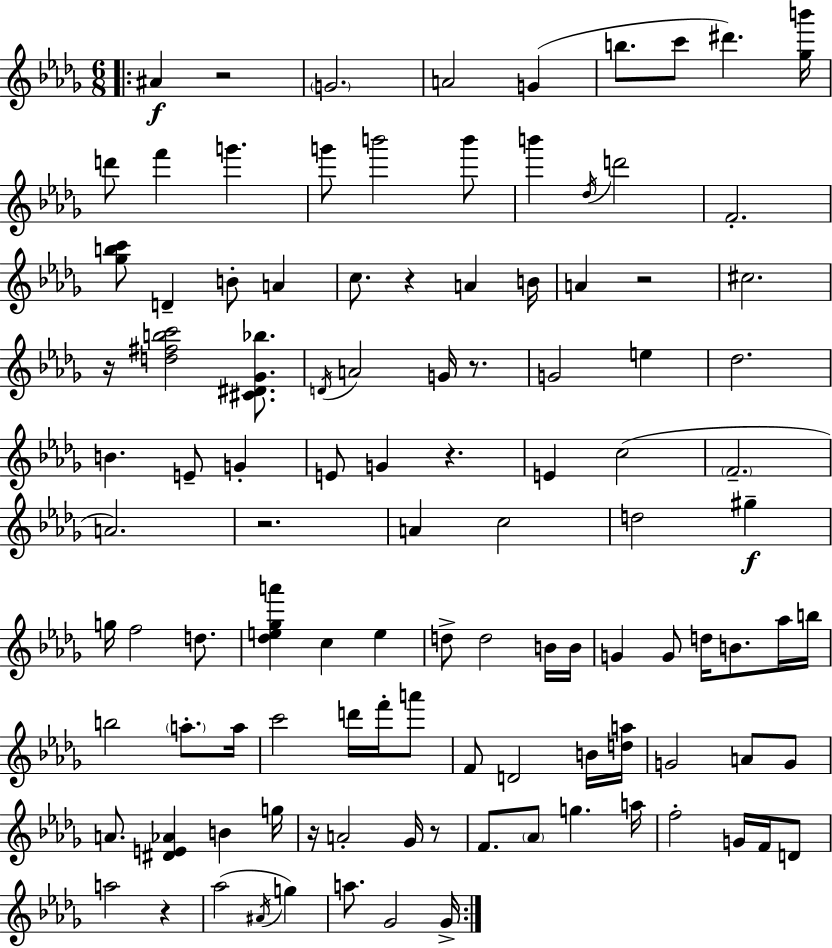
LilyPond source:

{
  \clef treble
  \numericTimeSignature
  \time 6/8
  \key bes \minor
  \repeat volta 2 { \bar ".|:" ais'4\f r2 | \parenthesize g'2. | a'2 g'4( | b''8. c'''8 dis'''4.) <ges'' b'''>16 | \break d'''8 f'''4 g'''4. | g'''8 b'''2 b'''8 | b'''4 \acciaccatura { des''16 } d'''2 | f'2.-. | \break <ges'' b'' c'''>8 d'4-- b'8-. a'4 | c''8. r4 a'4 b'16 | a'4 r2 | cis''2. | \break r16 <d'' fis'' b'' c'''>2 <cis' dis' ges' bes''>8. | \acciaccatura { d'16 } a'2 g'16 r8. | g'2 e''4 | des''2. | \break b'4. e'8-- g'4-. | e'8 g'4 r4. | e'4 c''2( | \parenthesize f'2.-- | \break a'2.) | r2. | a'4 c''2 | d''2 gis''4--\f | \break g''16 f''2 d''8. | <des'' e'' ges'' a'''>4 c''4 e''4 | d''8-> d''2 b'16 b'16 | g'4 g'8 d''16 b'8. aes''16 b''16 | \break b''2 \parenthesize a''8.-. a''16 | c'''2 d'''16 f'''16-. a'''8 | f'8 d'2 b'16 <d'' a''>16 | g'2 a'8 g'8 | \break a'8. <dis' e' aes'>4 b'4 g''16 | r16 a'2-. ges'16 r8 | f'8. \parenthesize aes'8 g''4. a''16 | f''2-. g'16 f'16 d'8 | \break a''2 r4 | aes''2( \acciaccatura { ais'16 } g''4) | a''8. ges'2 ges'16-> | }
}